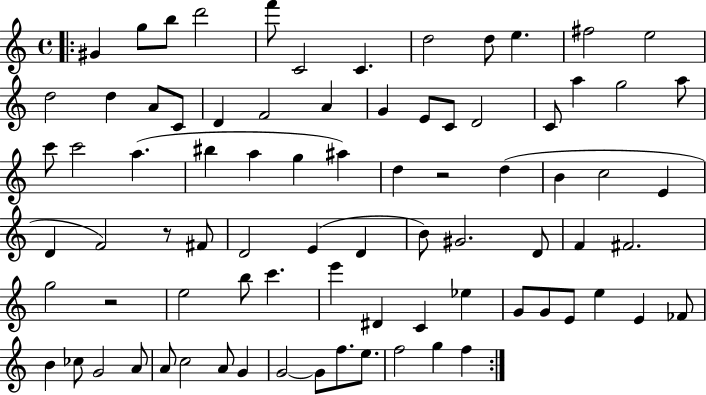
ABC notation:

X:1
T:
M:C
L:1/8
K:C
|: ^G2 =g b d'4 | f' C4 C3 | d4 d e3 | ^f4 e4 |
d4 d2 A C | D2 F4 A2 | G2 E C D4 | C a2 g4 a |
c' c'4 (a3 | ^b2 a2 g2 ^a2) | d2 z4 (d2 | B2 c4 E2 |
D2 F4) z ^F | D4 (E2 D2 | B) ^G6 D | F2 ^F6 |
g4 z4 | e4 b c'3 | e'2 ^D2 C2 _e2 | G G E e2 E2 _F |
B2 _c G4 A | A c4 A G2 | G4- G f3/2 e3/2 | f4 g2 f2 :|